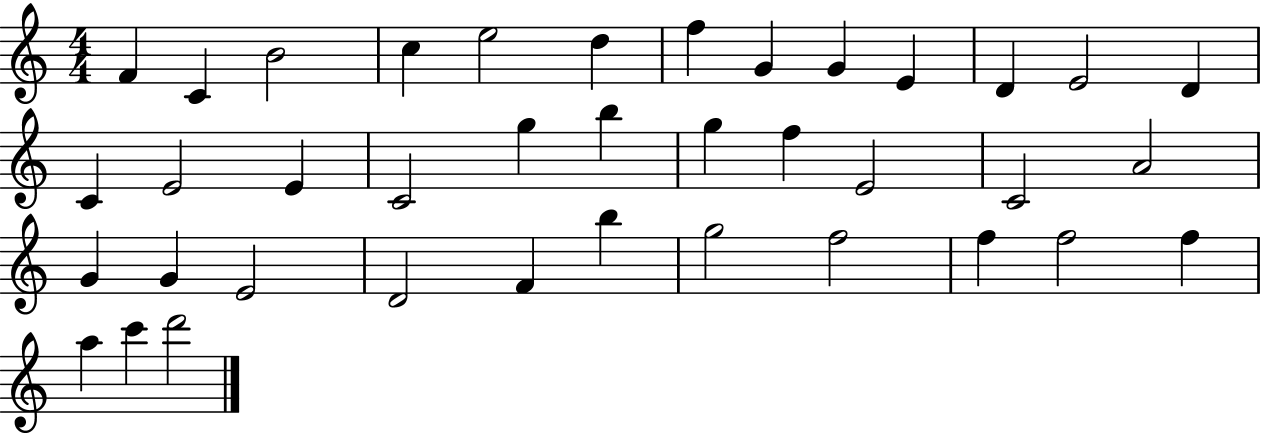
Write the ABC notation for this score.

X:1
T:
M:4/4
L:1/8
K:C
F2 C2 B4 | c2 e4 d2 | f2 G2 G2 E2 | D2 E4 D2 |
C2 E4 E2 | C4 g2 b2 | g2 f2 E4 | C4 A4 |
G2 G2 E4 | D4 F2 b2 | g4 f4 | f2 f4 f2 |
a2 c'2 d'4 |]